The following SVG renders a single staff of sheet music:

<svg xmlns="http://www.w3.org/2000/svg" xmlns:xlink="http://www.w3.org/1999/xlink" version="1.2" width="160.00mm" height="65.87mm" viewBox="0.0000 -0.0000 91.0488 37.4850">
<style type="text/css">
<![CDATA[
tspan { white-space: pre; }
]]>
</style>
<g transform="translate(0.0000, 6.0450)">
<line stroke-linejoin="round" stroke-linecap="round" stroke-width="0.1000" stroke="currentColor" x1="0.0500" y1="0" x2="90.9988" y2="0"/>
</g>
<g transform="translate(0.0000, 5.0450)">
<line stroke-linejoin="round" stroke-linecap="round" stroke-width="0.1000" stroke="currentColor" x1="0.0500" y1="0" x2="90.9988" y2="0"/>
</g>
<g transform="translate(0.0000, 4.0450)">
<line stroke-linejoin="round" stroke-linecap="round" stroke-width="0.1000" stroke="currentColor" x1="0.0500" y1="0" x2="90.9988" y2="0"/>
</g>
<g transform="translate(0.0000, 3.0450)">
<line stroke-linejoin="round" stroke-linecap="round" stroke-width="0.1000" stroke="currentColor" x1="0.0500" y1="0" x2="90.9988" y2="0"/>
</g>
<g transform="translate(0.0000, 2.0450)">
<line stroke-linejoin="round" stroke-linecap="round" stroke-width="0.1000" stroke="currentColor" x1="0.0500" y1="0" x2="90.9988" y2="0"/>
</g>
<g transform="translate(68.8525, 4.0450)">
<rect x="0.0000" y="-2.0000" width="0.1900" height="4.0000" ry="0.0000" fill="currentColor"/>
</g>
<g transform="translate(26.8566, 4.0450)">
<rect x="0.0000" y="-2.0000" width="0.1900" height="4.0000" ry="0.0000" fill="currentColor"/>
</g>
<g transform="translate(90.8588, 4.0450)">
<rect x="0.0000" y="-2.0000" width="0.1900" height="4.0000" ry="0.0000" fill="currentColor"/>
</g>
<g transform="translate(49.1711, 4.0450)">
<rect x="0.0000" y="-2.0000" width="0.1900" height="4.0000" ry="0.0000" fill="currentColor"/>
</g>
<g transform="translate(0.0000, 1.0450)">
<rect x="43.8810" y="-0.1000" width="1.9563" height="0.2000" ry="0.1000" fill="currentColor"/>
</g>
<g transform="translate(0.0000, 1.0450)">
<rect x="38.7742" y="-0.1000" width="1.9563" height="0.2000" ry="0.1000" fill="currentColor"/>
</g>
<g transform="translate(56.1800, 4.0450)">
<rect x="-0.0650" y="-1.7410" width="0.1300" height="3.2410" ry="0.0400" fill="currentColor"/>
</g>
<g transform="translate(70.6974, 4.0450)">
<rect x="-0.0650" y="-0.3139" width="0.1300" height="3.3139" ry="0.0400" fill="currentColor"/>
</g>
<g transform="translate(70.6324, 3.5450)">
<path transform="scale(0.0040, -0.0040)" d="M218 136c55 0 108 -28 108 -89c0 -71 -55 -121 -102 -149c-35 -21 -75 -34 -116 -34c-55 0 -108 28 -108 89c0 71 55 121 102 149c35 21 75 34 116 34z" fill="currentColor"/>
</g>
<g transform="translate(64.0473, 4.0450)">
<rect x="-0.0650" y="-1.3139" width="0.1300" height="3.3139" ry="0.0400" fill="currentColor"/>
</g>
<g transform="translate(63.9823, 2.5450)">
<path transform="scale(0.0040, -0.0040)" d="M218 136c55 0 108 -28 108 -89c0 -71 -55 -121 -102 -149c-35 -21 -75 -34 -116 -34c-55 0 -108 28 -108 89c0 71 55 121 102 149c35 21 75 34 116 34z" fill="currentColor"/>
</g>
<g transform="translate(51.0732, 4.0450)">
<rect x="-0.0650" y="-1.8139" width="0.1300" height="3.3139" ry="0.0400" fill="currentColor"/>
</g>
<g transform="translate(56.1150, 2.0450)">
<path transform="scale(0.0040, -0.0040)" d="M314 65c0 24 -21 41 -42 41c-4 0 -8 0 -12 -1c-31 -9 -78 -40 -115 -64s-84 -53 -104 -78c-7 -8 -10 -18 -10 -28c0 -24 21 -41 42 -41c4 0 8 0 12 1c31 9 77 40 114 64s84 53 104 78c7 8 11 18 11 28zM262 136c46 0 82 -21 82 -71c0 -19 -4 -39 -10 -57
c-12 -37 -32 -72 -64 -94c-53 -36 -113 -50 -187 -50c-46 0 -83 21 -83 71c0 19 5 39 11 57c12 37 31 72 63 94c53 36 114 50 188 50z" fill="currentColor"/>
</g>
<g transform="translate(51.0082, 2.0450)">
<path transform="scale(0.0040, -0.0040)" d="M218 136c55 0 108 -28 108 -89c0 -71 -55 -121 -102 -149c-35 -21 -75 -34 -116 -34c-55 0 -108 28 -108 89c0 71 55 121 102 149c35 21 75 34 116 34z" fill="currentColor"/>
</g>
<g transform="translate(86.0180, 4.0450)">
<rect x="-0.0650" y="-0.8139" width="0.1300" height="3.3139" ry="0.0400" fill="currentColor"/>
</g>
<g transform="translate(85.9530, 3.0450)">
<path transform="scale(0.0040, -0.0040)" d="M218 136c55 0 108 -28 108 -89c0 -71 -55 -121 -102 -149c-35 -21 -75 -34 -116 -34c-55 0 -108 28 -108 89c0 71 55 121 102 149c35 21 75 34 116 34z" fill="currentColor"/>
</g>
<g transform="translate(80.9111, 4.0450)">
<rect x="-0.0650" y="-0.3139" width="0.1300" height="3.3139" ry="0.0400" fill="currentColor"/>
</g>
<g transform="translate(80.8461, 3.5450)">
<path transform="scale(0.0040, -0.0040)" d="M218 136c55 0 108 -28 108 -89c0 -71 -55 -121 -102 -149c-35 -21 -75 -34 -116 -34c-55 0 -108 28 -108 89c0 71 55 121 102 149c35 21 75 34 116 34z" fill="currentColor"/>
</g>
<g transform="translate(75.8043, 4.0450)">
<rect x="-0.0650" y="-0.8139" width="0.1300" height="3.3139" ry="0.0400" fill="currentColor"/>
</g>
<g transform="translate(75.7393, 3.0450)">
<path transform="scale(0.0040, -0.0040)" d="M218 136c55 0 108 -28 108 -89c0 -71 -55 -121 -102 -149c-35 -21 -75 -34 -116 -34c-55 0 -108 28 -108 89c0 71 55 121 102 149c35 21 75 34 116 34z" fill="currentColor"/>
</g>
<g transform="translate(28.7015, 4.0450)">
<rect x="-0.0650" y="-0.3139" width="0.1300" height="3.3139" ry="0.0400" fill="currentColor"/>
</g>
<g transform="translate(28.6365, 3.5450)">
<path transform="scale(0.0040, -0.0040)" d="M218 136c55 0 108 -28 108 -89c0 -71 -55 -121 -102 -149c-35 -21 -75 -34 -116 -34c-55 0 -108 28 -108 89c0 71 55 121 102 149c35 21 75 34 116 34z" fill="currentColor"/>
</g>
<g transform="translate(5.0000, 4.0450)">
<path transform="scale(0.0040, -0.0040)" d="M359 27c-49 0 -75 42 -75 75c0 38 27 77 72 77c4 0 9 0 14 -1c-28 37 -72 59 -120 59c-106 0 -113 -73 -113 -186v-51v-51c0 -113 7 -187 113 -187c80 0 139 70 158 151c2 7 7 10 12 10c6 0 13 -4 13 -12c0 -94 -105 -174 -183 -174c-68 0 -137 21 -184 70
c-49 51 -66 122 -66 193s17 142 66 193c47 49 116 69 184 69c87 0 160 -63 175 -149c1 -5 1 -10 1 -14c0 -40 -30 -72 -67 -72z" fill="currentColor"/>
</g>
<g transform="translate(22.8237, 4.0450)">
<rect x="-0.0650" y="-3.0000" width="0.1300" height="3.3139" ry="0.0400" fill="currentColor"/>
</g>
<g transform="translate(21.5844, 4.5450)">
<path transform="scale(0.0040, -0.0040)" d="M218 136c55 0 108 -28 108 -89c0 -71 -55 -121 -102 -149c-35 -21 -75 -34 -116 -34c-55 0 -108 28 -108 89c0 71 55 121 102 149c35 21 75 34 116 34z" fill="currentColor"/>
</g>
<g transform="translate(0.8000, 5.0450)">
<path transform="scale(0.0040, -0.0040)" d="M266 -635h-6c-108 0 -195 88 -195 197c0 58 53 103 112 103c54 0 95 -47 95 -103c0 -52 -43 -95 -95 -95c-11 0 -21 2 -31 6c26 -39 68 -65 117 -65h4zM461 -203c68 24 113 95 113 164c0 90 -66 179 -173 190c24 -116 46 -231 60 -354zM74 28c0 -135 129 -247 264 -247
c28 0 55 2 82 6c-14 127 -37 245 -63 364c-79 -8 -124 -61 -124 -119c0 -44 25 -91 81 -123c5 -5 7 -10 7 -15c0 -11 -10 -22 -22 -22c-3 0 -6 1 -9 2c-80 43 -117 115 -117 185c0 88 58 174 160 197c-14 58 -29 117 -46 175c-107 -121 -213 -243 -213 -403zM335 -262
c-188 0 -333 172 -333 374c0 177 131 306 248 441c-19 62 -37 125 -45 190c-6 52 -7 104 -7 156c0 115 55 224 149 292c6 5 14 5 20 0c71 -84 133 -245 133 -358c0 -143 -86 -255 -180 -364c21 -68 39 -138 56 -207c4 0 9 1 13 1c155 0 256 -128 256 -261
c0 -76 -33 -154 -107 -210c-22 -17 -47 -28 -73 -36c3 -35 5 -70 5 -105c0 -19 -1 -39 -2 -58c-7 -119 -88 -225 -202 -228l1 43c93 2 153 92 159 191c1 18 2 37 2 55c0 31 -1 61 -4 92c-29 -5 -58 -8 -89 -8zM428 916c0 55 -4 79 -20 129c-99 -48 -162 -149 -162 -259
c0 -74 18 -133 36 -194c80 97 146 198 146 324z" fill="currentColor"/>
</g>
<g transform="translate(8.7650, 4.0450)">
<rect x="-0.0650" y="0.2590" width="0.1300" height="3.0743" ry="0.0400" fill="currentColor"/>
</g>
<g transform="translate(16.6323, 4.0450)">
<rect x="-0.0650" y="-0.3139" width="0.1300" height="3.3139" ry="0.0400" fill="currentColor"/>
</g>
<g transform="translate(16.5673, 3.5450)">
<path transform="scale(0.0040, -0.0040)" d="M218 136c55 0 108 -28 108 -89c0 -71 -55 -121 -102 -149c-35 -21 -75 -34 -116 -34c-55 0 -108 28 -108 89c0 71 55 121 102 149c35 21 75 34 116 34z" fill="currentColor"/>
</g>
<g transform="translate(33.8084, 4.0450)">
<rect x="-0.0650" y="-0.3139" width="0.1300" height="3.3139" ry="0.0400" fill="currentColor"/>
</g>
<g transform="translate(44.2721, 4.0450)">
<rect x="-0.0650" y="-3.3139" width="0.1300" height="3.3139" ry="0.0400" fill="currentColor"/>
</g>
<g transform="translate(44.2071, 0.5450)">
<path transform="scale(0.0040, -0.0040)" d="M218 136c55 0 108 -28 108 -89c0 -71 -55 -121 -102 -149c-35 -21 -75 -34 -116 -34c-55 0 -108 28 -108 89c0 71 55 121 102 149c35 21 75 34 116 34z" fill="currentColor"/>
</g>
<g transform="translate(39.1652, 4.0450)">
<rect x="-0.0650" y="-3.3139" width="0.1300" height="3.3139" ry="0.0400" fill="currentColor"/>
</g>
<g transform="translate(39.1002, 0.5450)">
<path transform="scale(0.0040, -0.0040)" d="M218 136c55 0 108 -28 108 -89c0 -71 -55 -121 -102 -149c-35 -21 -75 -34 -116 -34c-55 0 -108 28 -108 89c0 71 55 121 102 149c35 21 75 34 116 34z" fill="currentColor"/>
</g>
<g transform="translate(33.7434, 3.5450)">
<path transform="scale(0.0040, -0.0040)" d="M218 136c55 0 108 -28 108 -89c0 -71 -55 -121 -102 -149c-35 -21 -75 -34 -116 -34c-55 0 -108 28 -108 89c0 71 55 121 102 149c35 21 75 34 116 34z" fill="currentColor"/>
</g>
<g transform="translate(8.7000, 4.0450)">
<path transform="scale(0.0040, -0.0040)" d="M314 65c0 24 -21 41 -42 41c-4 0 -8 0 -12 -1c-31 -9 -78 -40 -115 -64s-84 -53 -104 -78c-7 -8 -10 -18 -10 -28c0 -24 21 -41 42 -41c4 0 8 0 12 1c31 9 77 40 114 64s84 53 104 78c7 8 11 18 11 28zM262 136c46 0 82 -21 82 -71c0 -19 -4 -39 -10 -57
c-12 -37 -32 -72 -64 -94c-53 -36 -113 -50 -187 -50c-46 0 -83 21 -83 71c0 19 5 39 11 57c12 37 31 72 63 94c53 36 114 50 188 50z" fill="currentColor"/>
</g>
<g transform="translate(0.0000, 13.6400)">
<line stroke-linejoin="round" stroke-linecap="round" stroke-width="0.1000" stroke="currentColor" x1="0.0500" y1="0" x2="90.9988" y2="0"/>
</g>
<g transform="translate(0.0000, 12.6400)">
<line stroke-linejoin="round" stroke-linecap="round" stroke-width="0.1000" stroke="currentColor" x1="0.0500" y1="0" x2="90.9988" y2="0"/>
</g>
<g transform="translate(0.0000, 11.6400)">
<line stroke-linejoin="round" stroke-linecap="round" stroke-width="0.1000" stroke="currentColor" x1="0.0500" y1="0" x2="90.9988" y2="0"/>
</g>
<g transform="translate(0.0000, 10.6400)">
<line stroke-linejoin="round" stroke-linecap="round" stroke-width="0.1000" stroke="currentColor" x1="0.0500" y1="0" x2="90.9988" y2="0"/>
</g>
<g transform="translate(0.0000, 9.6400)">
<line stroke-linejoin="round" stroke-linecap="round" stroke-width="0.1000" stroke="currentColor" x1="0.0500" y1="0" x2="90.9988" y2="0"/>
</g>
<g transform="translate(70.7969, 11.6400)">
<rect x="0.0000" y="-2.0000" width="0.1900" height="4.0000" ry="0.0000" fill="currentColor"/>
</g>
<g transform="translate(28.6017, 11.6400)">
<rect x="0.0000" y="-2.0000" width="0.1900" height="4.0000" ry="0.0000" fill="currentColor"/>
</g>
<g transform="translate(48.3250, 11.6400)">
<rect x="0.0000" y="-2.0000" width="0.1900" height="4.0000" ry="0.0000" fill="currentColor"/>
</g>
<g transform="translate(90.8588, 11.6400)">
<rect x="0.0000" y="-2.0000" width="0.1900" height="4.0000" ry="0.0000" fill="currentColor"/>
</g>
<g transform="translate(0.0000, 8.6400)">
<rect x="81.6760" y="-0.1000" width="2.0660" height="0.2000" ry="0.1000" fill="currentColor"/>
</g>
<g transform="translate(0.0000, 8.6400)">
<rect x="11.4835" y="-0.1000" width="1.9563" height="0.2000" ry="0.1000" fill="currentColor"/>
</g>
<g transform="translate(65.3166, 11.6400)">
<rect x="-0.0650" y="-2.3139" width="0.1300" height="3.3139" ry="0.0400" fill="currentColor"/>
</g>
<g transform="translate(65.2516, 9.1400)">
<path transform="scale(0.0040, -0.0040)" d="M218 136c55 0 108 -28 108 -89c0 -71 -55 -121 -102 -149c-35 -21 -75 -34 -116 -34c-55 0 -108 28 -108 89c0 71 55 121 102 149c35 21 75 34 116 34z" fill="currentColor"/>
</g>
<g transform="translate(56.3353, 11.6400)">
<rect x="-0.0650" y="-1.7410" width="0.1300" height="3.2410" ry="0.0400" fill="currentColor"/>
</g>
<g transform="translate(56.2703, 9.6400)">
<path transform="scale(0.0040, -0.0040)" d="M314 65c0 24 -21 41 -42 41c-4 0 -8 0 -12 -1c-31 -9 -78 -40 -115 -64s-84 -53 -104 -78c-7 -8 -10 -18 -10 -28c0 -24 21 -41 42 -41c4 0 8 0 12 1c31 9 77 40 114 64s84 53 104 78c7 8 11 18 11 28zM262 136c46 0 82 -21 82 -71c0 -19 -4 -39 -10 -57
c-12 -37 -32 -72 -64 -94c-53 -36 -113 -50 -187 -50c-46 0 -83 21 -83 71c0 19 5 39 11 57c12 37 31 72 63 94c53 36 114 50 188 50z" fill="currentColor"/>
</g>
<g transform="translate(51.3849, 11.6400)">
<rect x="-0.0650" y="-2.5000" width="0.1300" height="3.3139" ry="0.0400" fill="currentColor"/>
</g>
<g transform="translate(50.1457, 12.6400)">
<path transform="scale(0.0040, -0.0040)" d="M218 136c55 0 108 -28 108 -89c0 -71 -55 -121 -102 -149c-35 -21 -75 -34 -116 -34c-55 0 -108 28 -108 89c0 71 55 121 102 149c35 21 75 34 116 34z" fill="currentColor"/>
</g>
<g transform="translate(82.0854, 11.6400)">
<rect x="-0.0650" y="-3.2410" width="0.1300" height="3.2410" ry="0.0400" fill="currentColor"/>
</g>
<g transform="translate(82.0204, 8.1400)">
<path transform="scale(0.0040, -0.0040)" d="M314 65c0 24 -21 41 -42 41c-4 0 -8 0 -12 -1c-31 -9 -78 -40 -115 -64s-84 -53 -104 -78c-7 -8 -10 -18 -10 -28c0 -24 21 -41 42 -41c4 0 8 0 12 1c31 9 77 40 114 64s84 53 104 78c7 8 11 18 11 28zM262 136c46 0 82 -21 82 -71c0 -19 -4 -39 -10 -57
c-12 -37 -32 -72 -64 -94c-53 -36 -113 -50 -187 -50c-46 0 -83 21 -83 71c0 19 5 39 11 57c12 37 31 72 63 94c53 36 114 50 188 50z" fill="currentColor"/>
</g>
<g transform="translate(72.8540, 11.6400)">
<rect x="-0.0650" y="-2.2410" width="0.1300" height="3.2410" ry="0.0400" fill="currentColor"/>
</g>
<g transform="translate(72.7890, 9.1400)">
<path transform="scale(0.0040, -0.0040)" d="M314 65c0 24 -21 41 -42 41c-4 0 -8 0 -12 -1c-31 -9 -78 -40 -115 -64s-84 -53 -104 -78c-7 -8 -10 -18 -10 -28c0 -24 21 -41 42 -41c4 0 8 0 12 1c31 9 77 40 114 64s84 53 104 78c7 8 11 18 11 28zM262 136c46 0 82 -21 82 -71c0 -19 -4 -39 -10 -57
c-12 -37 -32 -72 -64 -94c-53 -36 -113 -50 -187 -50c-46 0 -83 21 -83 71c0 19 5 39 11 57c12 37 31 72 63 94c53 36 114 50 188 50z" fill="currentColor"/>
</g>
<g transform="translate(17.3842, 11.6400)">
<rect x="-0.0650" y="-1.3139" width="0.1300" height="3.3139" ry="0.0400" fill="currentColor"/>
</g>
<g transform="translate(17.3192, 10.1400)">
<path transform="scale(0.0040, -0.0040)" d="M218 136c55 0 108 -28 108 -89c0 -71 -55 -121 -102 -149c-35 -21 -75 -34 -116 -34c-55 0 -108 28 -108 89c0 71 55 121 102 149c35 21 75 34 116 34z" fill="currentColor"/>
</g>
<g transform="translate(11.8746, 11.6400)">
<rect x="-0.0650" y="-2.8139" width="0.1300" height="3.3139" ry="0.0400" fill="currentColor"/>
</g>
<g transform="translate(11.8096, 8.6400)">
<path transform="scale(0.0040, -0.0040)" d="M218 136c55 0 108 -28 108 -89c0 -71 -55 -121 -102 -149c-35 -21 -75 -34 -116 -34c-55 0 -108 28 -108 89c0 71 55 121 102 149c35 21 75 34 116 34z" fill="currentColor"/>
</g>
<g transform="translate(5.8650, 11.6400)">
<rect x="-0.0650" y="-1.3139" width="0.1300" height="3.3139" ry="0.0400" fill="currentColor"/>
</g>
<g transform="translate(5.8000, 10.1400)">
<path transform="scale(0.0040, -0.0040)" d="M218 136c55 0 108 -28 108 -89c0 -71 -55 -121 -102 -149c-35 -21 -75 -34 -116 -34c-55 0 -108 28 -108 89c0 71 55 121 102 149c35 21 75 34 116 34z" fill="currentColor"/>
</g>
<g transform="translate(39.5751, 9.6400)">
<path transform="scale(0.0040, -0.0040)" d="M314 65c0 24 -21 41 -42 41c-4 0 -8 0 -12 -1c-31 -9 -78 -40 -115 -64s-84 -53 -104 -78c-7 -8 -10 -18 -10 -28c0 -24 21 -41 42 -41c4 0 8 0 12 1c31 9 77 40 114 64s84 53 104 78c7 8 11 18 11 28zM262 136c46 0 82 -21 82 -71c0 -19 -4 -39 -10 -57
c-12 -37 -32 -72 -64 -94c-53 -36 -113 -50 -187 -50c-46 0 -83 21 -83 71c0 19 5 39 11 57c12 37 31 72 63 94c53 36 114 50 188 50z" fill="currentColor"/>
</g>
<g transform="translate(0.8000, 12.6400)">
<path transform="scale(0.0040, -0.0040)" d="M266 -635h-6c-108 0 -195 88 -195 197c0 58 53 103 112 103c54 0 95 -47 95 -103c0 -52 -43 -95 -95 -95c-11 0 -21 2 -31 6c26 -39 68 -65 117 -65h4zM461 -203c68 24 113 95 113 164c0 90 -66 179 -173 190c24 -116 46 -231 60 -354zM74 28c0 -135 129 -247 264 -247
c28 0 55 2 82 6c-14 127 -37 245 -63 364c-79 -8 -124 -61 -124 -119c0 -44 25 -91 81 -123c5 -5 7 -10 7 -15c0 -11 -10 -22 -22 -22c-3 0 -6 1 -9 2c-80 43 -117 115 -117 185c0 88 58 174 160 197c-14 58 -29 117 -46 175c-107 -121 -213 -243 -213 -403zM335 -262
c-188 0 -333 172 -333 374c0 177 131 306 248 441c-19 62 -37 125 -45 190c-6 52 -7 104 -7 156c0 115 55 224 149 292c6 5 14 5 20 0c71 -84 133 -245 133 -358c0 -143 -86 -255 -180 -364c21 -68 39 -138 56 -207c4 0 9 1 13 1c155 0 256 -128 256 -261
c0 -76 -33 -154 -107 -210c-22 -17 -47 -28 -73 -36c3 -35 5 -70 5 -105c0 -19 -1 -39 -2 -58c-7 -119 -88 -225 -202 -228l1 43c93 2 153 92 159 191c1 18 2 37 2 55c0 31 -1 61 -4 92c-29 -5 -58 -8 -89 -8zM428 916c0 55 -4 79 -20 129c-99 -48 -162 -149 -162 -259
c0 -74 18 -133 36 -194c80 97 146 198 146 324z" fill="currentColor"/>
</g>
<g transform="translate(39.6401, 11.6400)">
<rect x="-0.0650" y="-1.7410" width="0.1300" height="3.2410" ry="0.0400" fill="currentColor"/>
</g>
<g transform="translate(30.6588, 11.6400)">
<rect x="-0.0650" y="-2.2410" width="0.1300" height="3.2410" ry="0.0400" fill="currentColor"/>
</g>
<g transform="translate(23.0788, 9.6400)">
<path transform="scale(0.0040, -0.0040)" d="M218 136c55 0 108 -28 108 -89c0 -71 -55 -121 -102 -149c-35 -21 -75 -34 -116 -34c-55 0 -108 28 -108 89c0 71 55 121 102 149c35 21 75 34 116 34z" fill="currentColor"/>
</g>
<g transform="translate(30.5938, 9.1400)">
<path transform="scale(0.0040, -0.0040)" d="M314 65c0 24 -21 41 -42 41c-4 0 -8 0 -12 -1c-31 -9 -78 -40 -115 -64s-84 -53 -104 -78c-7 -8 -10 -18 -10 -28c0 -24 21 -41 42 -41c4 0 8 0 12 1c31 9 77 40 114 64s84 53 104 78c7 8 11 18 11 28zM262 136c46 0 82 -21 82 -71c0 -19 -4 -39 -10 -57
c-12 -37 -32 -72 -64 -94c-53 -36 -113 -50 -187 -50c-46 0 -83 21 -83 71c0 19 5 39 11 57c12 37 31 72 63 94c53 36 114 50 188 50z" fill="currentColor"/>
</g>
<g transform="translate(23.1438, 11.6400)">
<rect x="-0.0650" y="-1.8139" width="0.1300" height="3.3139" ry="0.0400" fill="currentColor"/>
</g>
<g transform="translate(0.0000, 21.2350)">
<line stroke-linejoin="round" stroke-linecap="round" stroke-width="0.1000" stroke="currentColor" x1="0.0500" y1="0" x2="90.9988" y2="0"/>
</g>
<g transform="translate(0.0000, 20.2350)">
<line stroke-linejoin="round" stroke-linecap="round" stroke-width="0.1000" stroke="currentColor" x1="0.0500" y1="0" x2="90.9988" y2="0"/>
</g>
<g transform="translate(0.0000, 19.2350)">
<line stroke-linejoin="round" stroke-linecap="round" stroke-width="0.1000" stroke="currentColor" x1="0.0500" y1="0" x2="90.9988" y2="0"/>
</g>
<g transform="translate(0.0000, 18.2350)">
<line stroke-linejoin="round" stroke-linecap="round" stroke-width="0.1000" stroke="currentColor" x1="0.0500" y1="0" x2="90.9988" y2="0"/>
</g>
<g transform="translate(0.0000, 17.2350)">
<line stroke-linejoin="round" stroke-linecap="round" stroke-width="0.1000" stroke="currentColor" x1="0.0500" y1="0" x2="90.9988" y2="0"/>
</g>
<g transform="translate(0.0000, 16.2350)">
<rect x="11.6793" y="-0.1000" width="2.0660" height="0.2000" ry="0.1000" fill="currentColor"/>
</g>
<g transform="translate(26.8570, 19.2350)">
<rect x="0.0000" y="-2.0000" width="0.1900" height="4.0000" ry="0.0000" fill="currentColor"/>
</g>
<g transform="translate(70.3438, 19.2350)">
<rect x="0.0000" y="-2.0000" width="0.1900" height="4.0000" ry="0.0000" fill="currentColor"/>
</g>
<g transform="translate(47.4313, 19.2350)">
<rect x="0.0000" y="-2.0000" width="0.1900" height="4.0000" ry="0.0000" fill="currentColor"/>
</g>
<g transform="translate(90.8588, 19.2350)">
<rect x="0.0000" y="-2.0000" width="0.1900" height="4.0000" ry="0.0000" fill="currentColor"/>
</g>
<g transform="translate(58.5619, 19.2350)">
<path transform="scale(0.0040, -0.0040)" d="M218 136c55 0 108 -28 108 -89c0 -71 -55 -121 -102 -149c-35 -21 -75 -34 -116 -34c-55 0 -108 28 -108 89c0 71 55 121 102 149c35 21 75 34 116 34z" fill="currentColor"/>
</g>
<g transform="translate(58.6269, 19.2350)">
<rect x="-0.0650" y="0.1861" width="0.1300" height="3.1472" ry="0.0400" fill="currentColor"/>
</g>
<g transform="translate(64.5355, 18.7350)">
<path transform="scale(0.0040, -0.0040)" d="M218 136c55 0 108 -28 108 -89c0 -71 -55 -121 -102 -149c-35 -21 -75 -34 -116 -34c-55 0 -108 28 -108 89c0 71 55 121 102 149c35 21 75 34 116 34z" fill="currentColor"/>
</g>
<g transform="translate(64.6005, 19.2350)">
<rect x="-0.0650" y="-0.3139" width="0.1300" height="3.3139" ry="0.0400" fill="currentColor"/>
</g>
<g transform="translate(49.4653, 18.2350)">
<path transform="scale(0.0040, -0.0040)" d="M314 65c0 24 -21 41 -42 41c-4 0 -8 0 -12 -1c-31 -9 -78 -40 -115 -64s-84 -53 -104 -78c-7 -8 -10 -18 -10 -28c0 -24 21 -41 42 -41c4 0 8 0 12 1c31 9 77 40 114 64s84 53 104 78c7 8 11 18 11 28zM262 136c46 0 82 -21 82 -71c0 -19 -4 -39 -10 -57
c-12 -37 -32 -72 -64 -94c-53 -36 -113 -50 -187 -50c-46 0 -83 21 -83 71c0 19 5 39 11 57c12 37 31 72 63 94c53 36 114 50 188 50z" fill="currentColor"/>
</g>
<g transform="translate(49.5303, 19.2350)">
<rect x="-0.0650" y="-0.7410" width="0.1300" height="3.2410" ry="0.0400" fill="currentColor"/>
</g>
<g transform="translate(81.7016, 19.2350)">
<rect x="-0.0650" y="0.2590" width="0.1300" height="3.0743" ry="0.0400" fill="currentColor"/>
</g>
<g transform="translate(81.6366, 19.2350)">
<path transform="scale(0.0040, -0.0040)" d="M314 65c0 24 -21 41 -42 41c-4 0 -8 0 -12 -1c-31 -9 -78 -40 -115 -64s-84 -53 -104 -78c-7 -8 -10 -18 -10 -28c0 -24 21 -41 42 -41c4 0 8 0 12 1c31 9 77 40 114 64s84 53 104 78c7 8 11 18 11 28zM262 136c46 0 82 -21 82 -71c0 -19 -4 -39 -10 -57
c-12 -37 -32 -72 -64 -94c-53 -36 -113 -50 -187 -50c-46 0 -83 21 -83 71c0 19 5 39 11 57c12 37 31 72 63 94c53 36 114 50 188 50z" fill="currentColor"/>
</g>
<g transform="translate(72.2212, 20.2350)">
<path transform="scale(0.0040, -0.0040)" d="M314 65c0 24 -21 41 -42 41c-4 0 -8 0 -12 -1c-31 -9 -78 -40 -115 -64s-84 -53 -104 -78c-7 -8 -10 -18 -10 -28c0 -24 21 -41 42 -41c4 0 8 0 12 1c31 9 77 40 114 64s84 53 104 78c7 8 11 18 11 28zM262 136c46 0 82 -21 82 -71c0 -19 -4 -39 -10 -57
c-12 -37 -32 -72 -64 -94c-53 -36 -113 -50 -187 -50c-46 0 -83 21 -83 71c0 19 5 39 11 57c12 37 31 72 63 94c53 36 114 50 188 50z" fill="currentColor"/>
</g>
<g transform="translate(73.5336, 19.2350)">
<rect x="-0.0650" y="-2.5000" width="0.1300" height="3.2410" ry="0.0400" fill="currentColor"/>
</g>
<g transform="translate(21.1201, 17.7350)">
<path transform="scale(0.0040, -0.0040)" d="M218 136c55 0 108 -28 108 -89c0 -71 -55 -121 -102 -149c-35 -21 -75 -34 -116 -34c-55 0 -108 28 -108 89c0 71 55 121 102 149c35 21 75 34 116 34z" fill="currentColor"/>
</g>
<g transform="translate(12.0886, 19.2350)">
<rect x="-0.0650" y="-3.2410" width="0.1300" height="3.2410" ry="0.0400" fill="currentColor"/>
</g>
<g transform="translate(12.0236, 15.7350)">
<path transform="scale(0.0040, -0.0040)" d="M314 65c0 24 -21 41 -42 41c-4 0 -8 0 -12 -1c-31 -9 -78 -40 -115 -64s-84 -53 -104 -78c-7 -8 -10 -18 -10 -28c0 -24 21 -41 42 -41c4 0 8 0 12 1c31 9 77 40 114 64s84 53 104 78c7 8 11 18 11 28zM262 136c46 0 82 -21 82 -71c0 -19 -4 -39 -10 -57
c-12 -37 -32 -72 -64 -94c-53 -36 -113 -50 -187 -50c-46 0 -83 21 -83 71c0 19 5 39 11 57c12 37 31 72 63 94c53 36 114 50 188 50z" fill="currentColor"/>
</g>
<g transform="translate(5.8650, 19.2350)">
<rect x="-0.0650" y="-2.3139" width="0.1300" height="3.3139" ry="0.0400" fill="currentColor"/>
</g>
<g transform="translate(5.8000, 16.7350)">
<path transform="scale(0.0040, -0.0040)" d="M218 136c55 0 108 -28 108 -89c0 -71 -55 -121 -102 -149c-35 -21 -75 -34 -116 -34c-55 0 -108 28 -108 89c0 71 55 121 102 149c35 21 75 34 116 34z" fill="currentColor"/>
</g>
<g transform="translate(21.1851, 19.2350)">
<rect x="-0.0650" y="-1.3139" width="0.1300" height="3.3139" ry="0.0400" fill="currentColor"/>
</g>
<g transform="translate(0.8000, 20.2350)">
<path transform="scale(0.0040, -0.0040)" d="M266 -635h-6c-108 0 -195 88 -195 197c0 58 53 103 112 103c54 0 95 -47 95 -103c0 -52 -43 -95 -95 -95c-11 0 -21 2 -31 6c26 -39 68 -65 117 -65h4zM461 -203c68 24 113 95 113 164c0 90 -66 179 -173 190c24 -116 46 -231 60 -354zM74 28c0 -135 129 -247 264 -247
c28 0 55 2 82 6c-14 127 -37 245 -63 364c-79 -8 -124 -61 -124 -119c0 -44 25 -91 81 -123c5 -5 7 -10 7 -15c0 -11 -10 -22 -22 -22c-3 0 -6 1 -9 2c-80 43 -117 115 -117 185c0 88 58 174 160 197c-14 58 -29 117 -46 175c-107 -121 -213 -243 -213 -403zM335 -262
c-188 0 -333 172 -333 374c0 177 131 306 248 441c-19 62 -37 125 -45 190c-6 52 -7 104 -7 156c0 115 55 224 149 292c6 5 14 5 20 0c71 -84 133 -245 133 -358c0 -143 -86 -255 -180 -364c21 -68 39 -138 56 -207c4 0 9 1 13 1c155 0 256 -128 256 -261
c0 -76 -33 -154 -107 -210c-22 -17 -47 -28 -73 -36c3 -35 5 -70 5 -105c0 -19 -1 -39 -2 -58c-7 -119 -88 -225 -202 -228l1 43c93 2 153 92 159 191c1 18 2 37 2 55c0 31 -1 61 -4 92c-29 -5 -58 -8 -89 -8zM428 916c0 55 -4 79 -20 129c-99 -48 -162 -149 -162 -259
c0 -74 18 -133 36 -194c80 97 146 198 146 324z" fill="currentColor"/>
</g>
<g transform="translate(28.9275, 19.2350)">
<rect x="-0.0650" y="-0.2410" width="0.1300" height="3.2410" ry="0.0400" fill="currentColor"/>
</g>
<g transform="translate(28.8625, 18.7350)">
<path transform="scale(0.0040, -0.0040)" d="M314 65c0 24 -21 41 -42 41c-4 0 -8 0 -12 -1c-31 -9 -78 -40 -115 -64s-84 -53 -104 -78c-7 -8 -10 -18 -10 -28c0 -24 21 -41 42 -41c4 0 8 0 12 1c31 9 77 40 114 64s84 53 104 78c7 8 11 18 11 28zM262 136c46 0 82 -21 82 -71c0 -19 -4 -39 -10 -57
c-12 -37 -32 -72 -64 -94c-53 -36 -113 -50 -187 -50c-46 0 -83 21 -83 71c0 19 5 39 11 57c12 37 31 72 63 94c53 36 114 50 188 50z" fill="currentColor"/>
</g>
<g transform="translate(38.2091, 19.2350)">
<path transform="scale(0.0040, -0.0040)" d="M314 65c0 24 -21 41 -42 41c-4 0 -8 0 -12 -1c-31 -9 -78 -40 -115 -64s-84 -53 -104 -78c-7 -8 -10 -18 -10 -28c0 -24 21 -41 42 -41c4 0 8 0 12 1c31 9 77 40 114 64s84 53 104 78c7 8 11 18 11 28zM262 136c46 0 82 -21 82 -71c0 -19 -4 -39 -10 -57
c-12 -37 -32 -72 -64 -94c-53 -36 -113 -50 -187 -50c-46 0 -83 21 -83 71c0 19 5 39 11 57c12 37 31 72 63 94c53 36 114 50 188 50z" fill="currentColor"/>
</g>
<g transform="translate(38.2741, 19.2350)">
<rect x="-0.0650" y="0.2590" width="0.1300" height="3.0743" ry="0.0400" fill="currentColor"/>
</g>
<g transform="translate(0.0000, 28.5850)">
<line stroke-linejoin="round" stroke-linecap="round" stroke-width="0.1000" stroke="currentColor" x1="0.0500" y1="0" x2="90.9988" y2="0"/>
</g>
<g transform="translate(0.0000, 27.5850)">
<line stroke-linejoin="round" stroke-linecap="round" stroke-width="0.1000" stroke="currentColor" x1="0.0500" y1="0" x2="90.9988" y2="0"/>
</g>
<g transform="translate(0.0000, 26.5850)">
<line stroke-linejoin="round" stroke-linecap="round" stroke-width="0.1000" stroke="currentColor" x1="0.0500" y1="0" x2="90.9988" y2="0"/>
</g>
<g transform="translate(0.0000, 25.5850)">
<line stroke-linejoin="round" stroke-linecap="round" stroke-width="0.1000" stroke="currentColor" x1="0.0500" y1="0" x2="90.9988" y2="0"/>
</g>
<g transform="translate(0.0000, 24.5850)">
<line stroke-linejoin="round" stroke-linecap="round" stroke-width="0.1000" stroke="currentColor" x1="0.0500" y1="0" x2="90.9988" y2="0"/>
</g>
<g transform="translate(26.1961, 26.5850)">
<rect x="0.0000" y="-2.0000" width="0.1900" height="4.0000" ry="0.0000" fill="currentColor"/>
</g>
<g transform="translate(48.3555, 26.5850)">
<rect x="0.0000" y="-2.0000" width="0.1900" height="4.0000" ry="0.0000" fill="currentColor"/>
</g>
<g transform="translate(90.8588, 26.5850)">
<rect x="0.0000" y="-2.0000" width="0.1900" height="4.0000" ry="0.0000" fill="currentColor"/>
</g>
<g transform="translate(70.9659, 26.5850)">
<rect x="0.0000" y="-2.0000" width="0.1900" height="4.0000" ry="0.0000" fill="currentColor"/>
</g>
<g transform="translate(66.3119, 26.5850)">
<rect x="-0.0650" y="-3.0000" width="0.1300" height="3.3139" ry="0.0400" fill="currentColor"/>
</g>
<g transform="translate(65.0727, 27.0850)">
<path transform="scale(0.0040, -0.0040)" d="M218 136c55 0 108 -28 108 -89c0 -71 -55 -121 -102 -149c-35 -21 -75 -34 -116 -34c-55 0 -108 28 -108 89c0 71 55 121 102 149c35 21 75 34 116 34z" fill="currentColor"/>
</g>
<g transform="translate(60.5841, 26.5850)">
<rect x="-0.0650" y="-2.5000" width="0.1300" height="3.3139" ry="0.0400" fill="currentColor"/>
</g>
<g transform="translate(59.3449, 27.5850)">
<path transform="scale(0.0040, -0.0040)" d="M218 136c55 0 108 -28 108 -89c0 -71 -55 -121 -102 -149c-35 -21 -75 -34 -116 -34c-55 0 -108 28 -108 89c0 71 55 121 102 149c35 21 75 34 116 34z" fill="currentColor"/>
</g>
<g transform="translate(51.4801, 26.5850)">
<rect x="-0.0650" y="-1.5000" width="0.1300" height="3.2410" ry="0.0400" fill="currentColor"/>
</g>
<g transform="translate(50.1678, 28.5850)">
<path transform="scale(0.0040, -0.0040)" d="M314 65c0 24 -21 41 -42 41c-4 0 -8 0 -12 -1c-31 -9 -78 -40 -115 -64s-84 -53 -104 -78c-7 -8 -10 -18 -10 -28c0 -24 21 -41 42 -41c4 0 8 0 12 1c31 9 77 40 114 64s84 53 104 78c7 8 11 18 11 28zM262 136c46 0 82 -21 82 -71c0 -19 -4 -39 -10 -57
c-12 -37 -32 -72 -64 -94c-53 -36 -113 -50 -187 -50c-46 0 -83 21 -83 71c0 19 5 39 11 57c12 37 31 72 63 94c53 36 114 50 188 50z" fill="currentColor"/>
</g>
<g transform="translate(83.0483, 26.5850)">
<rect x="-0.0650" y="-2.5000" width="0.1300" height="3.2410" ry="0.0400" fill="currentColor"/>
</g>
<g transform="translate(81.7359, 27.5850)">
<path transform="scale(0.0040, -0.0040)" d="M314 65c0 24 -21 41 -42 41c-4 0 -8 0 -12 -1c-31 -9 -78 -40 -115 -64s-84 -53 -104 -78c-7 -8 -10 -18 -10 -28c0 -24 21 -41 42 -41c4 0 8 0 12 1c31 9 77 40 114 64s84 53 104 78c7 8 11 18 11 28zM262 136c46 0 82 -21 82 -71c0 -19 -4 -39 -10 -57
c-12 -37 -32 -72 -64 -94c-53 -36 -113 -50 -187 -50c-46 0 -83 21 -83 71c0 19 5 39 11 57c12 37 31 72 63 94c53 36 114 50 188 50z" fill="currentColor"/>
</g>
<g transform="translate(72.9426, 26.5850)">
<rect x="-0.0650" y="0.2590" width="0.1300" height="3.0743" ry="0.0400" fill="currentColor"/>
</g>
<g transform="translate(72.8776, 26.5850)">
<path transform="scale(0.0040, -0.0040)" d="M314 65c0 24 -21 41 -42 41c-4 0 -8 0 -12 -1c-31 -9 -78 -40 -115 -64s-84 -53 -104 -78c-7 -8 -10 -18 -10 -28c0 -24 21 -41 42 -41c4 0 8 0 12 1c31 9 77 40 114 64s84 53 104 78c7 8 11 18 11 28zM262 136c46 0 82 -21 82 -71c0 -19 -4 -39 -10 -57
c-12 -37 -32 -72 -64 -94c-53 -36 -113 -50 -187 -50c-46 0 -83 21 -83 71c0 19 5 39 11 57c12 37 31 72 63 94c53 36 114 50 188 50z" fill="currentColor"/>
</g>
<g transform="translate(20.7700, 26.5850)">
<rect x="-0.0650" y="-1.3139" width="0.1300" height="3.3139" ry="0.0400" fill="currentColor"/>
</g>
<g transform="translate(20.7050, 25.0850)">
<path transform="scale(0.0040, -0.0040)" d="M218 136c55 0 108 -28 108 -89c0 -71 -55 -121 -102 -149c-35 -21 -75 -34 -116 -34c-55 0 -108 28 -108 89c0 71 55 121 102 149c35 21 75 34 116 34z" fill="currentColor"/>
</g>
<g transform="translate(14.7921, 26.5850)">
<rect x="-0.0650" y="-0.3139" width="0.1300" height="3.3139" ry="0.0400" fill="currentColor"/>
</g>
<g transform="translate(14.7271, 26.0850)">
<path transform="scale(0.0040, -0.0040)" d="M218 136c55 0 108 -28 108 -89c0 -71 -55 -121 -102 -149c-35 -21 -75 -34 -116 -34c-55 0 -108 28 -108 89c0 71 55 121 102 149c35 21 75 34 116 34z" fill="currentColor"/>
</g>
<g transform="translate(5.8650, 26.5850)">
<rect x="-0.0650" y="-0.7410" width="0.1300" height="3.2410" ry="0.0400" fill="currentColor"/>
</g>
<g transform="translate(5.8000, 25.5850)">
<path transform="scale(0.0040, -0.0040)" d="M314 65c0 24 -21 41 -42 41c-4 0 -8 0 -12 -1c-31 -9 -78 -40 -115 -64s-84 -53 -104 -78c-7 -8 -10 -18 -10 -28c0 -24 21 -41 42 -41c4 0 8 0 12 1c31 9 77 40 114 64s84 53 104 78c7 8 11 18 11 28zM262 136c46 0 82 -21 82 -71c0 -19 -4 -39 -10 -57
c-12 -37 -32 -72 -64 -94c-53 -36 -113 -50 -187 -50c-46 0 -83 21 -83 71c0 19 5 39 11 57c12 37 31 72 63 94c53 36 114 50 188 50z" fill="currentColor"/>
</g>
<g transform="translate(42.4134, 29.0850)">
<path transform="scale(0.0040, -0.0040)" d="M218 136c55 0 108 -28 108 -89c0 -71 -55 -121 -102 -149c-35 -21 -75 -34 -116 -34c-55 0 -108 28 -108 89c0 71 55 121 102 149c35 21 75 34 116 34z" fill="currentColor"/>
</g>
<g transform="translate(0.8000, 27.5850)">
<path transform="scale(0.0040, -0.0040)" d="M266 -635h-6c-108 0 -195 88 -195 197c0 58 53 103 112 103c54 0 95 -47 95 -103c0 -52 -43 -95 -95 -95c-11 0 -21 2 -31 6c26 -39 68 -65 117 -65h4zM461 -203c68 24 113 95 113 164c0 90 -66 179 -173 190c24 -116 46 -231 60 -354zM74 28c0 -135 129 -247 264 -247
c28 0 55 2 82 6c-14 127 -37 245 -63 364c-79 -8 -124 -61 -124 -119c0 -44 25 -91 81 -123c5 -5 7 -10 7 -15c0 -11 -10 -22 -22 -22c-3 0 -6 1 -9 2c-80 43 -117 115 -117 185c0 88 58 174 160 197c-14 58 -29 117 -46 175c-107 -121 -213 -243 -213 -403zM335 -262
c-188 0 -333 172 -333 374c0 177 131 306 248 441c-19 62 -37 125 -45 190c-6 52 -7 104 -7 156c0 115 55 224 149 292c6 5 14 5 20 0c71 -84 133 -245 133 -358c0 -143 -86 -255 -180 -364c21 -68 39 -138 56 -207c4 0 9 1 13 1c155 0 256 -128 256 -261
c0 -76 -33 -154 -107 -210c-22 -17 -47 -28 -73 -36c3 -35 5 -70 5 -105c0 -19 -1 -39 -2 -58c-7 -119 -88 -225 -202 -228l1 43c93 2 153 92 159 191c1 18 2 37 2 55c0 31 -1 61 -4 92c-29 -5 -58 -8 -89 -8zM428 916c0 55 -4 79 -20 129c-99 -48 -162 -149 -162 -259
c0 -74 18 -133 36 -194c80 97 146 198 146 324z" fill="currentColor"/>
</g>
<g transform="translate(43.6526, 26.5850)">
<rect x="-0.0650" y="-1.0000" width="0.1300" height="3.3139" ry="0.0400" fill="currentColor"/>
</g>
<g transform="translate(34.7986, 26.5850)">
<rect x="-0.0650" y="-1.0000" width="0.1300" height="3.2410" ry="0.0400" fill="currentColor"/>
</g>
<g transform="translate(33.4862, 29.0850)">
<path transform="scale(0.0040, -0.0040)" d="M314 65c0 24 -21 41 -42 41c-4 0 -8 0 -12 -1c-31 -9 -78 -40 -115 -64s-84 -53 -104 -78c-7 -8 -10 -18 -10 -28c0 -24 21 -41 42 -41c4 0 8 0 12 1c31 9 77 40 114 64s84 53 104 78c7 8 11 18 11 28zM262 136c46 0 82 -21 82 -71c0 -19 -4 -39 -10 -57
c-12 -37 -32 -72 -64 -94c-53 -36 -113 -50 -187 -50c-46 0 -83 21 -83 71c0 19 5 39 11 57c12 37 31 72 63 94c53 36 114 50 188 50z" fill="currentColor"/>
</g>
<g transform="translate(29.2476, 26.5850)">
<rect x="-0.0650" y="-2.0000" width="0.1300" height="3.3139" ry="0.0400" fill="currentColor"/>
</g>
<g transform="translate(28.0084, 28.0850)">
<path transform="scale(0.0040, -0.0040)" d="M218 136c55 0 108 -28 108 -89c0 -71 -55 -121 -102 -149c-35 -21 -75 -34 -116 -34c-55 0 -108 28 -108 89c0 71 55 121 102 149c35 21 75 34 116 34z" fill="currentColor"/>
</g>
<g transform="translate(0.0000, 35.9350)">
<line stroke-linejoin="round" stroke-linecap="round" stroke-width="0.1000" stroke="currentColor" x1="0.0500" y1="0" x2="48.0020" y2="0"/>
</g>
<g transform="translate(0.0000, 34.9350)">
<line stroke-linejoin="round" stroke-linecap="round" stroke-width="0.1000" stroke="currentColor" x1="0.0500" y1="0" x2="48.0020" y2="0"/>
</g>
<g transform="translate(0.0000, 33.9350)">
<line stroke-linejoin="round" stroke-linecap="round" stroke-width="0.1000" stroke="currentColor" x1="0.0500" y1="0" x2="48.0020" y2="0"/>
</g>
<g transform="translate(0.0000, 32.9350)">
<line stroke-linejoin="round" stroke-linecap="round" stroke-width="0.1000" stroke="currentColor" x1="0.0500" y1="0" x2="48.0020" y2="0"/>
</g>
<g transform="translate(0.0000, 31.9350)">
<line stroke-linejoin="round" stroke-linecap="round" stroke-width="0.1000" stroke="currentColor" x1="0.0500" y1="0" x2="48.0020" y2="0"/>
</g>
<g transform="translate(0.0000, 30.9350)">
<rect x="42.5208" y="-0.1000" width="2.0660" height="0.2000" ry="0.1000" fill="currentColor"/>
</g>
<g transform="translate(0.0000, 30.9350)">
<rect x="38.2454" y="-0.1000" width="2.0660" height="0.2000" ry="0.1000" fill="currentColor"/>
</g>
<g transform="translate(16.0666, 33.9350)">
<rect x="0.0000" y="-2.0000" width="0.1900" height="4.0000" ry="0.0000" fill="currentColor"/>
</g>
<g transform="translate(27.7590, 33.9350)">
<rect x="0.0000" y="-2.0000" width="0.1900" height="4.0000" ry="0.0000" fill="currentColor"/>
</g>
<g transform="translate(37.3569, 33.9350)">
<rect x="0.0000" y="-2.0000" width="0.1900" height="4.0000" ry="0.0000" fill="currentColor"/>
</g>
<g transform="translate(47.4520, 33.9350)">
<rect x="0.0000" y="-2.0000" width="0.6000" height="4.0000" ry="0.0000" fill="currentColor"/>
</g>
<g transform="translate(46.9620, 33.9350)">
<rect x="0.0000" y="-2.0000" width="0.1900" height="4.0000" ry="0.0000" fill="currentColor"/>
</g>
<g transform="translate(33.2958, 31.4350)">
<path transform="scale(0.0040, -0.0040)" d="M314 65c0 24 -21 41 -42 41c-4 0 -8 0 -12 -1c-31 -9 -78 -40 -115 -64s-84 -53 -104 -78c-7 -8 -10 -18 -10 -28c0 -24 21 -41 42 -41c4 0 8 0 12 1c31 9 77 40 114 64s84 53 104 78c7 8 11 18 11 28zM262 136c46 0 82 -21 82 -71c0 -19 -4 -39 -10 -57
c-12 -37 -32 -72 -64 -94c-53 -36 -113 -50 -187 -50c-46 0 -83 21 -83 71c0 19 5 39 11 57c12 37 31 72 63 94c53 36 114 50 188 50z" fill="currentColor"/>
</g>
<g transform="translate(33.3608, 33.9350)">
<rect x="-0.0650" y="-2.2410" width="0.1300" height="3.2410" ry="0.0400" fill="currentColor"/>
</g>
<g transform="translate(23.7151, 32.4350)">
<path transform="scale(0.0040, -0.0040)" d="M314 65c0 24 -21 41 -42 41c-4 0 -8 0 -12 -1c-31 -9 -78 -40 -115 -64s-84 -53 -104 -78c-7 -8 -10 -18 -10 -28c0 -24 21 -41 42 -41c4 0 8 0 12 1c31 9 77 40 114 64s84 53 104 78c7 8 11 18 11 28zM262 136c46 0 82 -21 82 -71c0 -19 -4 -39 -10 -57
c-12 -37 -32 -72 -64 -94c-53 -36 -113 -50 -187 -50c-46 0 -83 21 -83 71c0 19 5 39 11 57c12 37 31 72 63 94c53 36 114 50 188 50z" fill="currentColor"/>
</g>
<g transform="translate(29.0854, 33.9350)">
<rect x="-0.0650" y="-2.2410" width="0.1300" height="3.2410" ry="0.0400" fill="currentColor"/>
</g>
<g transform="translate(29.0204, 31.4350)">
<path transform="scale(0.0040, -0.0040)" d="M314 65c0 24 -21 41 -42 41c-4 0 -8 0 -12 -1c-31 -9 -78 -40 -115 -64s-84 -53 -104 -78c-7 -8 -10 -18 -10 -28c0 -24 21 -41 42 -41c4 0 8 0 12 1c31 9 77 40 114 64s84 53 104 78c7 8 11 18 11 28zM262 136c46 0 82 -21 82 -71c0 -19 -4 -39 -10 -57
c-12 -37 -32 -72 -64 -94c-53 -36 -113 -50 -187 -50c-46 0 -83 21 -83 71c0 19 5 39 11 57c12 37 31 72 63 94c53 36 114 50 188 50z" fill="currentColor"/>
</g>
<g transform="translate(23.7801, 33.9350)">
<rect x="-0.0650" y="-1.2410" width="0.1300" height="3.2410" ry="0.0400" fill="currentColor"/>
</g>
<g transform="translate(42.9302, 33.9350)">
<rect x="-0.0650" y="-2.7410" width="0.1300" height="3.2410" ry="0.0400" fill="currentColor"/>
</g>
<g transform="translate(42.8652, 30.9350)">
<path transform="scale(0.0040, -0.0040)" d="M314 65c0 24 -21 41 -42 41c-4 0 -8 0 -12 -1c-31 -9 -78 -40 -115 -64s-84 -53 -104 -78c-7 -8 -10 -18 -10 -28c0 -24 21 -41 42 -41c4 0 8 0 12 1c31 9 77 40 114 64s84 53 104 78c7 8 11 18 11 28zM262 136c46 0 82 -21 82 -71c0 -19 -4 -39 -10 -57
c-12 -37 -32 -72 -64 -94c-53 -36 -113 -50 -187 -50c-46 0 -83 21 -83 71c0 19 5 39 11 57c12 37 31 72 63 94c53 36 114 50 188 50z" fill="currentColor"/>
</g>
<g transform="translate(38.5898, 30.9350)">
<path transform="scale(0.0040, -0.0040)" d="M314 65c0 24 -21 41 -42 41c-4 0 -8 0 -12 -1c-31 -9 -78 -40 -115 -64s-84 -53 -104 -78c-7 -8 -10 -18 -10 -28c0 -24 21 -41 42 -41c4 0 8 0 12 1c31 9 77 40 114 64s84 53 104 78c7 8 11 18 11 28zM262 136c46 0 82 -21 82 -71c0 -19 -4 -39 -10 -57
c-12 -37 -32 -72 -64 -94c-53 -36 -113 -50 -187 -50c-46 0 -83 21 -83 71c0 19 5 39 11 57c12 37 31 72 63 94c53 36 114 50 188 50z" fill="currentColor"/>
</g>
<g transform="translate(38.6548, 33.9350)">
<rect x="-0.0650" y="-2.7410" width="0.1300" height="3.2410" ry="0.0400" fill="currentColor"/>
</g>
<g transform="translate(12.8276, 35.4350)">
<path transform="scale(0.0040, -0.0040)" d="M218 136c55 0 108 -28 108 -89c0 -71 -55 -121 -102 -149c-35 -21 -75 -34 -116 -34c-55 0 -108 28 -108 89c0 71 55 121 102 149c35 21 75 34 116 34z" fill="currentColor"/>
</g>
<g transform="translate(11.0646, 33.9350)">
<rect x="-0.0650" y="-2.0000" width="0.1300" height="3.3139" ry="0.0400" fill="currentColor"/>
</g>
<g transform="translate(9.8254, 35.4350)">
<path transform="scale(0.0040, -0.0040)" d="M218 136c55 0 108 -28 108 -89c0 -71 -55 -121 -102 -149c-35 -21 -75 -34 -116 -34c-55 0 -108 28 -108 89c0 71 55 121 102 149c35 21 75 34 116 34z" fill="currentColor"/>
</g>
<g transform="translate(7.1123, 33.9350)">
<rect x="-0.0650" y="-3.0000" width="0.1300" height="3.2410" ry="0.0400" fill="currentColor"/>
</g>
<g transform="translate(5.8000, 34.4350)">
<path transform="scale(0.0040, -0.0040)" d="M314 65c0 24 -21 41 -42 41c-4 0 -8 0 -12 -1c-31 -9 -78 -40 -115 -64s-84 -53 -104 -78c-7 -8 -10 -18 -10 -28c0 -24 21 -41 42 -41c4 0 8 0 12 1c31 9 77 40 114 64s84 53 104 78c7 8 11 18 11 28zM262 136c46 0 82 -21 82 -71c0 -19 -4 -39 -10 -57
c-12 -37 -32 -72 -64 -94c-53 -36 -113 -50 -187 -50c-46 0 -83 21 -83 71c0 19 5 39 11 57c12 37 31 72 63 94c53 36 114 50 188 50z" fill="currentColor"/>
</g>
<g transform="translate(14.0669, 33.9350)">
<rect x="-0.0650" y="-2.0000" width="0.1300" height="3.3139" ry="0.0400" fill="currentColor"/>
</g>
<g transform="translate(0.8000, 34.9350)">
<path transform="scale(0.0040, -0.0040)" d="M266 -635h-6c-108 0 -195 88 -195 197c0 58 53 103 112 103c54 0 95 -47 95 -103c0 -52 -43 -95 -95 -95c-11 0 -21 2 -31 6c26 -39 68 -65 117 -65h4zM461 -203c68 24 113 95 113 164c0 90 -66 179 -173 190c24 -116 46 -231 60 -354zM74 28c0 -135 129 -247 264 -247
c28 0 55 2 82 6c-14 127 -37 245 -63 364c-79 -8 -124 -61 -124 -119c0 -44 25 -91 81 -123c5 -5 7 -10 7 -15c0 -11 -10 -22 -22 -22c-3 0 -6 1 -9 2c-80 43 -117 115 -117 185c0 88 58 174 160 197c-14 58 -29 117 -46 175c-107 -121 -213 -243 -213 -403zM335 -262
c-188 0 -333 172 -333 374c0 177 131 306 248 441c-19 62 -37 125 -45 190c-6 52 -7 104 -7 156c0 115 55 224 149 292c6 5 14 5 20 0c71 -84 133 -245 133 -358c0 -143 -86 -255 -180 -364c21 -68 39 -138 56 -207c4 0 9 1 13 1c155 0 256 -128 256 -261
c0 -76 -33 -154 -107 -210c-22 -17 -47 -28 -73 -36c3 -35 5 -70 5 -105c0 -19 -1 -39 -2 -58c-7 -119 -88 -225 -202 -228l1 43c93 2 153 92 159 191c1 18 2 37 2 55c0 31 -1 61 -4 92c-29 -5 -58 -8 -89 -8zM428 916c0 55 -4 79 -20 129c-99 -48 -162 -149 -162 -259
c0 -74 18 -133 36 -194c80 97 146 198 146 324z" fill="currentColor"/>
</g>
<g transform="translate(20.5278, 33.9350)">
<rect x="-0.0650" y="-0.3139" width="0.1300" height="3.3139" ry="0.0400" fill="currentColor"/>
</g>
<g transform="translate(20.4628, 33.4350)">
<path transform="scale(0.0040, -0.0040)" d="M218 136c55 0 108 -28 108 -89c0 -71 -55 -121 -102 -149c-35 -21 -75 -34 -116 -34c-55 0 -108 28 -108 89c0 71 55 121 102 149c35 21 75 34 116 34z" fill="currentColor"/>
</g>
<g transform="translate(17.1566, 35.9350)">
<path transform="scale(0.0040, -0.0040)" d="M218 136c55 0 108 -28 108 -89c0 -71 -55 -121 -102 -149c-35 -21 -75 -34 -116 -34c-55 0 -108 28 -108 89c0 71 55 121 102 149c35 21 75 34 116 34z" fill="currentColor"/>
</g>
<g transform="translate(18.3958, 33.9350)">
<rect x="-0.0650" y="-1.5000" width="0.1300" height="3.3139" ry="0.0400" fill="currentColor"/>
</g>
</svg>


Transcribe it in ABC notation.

X:1
T:
M:C
L:1/8
K:C
B4 c2 A2 | c2 c2 b2 b2 | f2 f4 e2 | c2 d2 c2 d2 |
e2 a2 e2 f2 | g4 f4 | G2 f4 g2 | g4 b4 |
g2 b4 e2 | c4 B4 | d4 B2 c2 | G4 B4 |
d4 c2 e2 | F2 D4 D2 | E4 G2 A2 | B4 G4 |
A4 F2 F2 | E2 c2 e4 | g4 g4 | a4 a4 |]